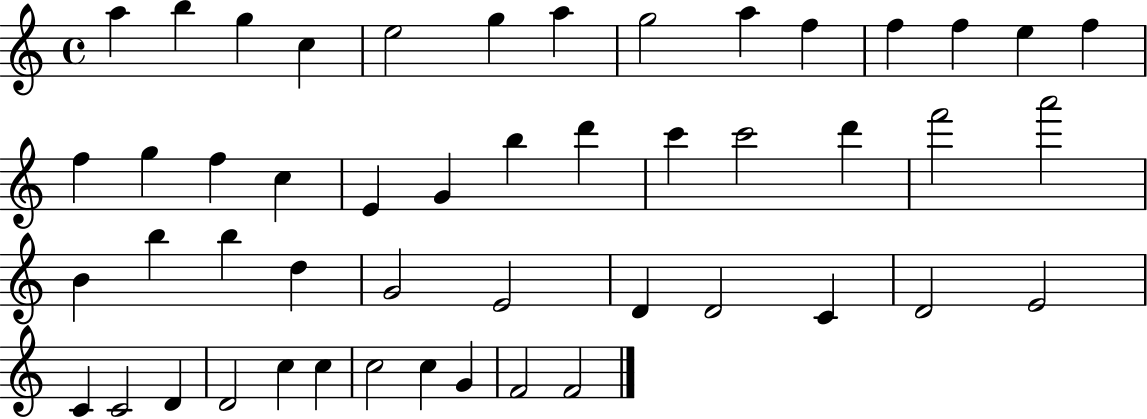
X:1
T:
M:C
L:1/8
K:C
a2 b2 g2 c2 | e4 g2 a2 | g4 a2 f2 | f2 f2 e2 f2 |
f2 g2 f2 c2 | E2 G2 b2 d'2 | c'2 c'4 d'2 | f'4 a'4 |
B2 b2 b2 d2 | G4 E4 | D2 D4 C2 | D4 E4 |
C2 C4 D2 | D4 c2 c2 | c4 c2 G2 | F4 F4 |]